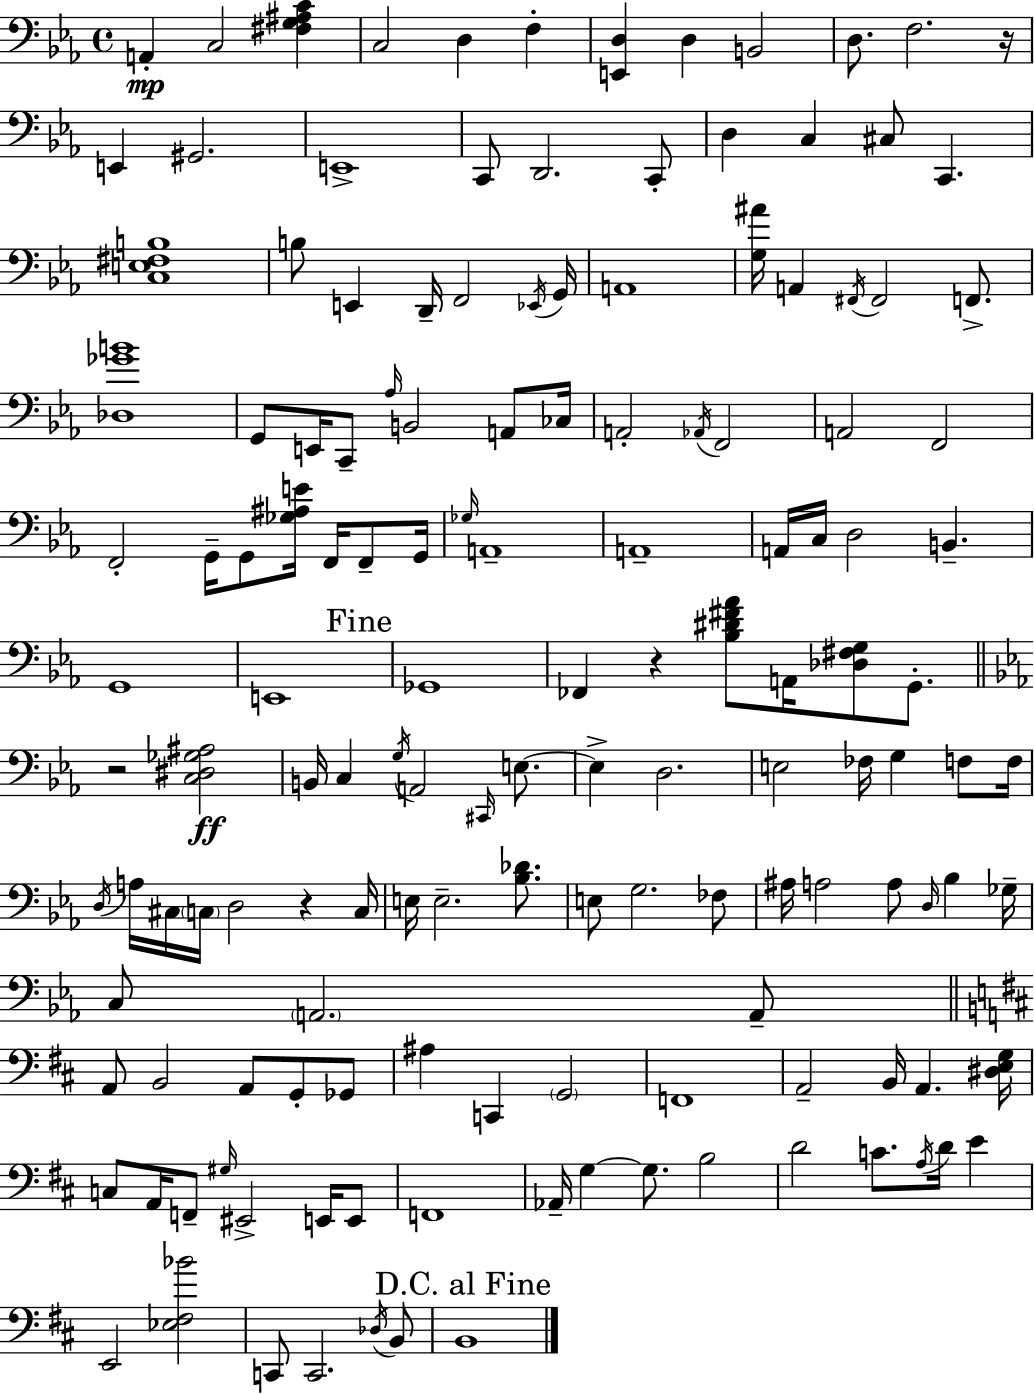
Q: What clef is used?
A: bass